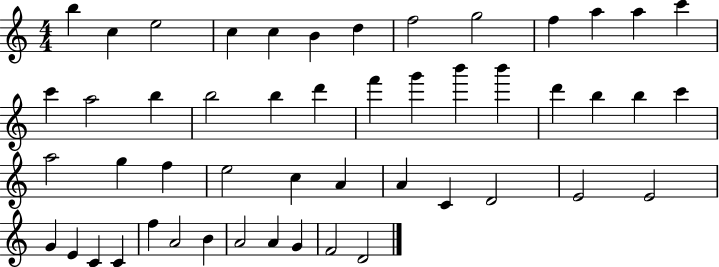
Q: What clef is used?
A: treble